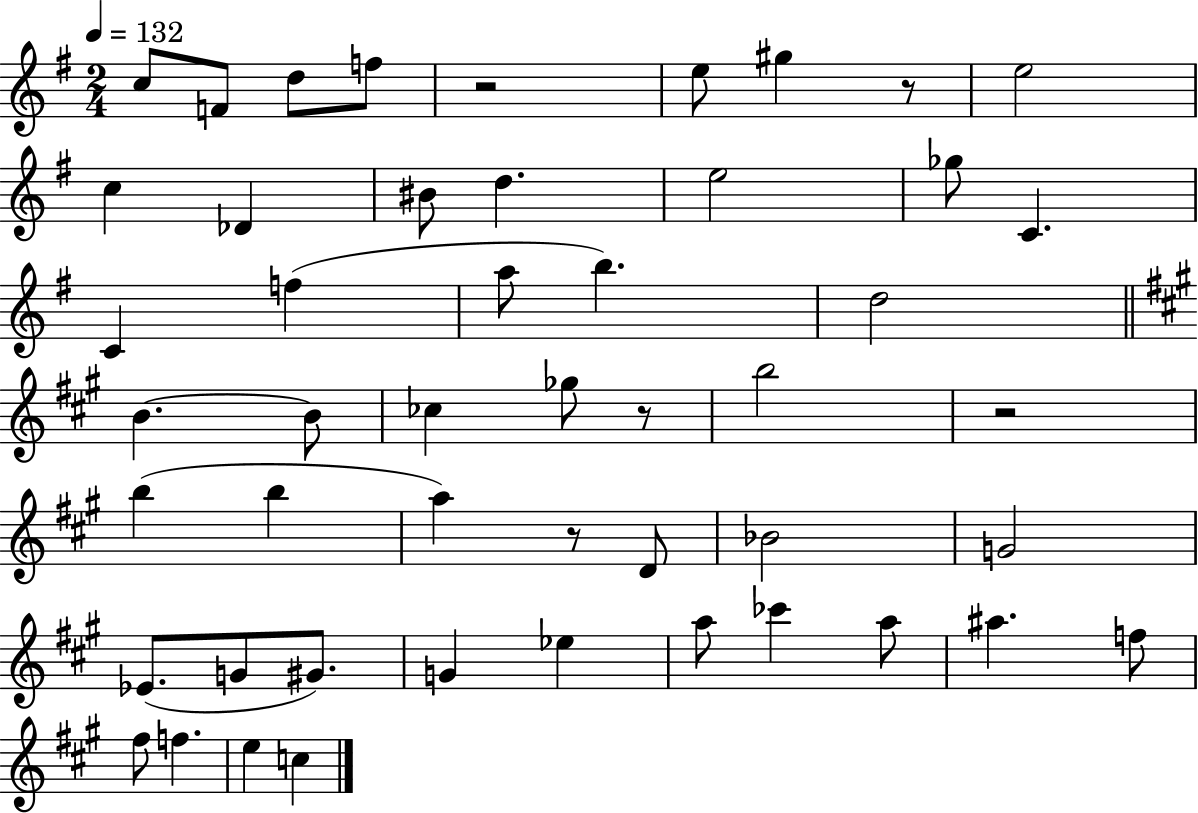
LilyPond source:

{
  \clef treble
  \numericTimeSignature
  \time 2/4
  \key g \major
  \tempo 4 = 132
  c''8 f'8 d''8 f''8 | r2 | e''8 gis''4 r8 | e''2 | \break c''4 des'4 | bis'8 d''4. | e''2 | ges''8 c'4. | \break c'4 f''4( | a''8 b''4.) | d''2 | \bar "||" \break \key a \major b'4.~ b'8 | ces''4 ges''8 r8 | b''2 | r2 | \break b''4( b''4 | a''4) r8 d'8 | bes'2 | g'2 | \break ees'8.( g'8 gis'8.) | g'4 ees''4 | a''8 ces'''4 a''8 | ais''4. f''8 | \break fis''8 f''4. | e''4 c''4 | \bar "|."
}